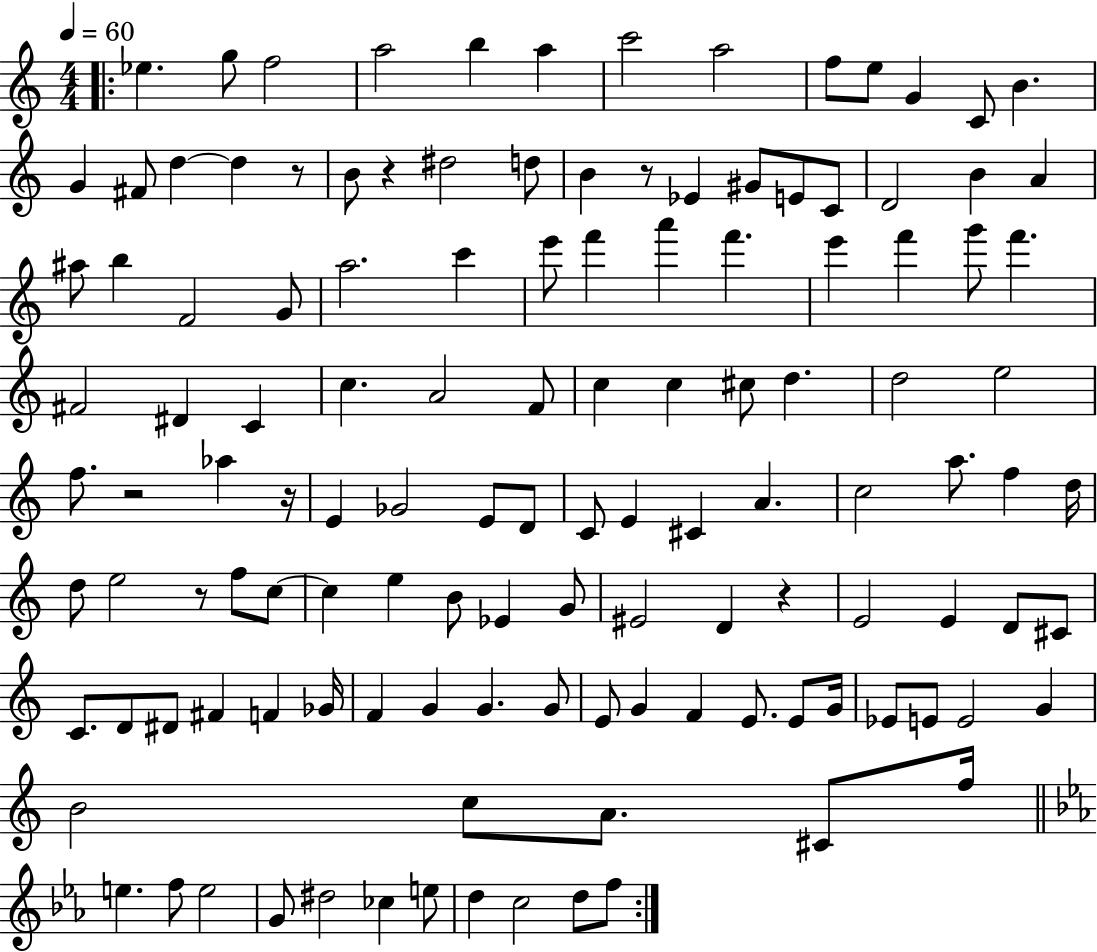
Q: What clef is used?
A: treble